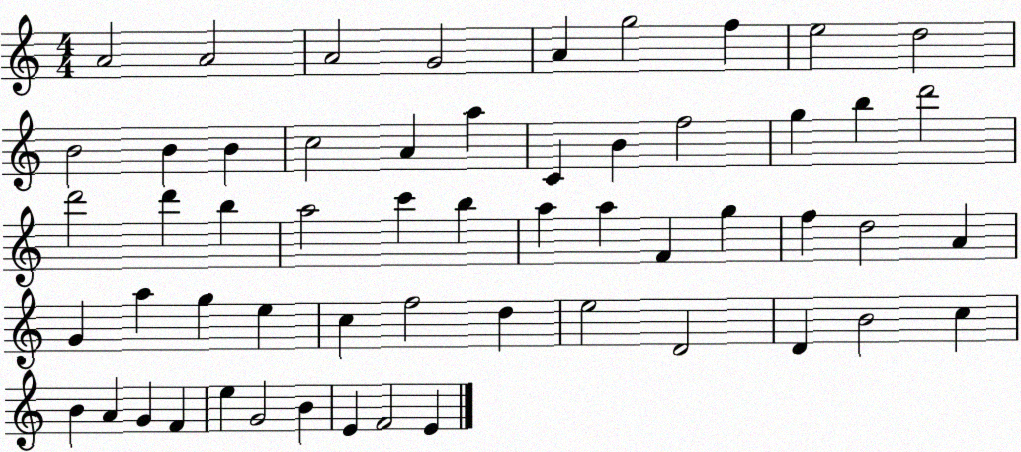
X:1
T:
M:4/4
L:1/8
K:C
A4 A4 | A4 G4 | A2 g4 f2 | e4 d4 |
B4 B2 B2 | c4 A2 a2 | C2 B2 f4 | g2 b2 d'4 |
d'4 d'2 b2 | a4 c'2 b2 | a2 a2 F2 g2 | f2 d4 A2 |
G2 a2 g2 e2 | c2 f4 d2 | e4 D4 | D2 B4 c2 |
B2 A2 G2 F2 | e2 G4 B2 | E2 F4 E2 |]